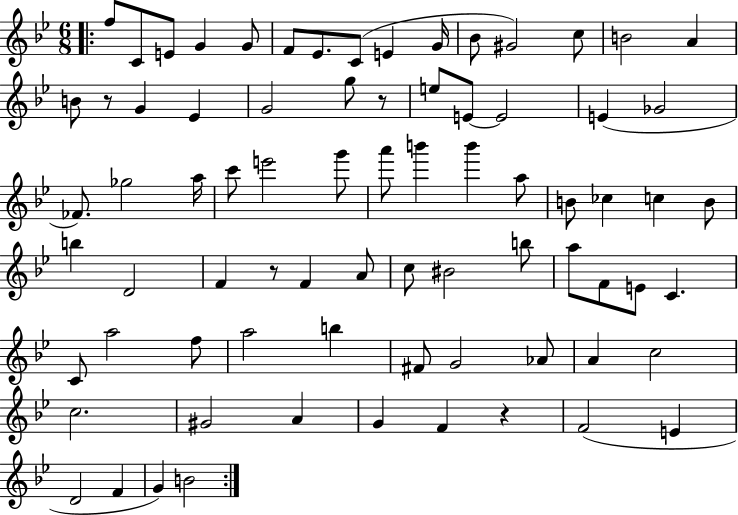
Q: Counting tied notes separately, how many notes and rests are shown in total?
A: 76